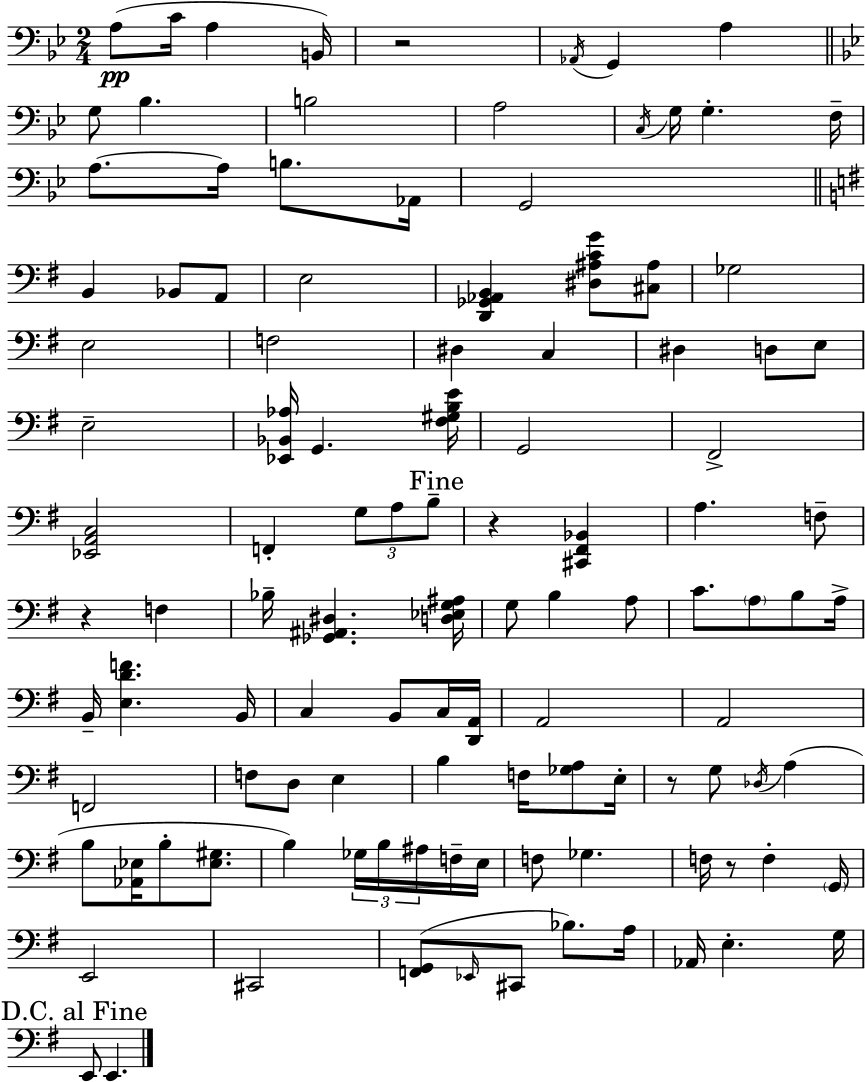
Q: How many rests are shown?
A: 5